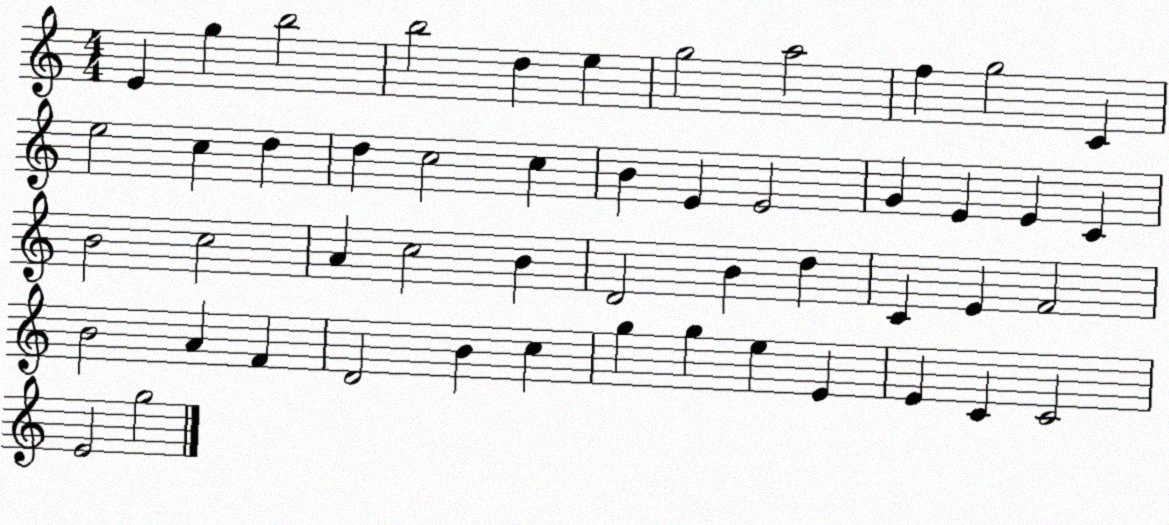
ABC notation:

X:1
T:
M:4/4
L:1/8
K:C
E2 g2 b4 | b4 d2 e2 | g4 a4 | f2 g4 C2 |
e4 c2 d2 | d2 c4 c2 | B2 E2 E4 | G2 E2 E2 C2 |
B4 c4 | A2 c4 B2 | D4 B2 d2 | C2 E2 F4 |
B4 A2 F2 | D4 B2 c2 | g2 g2 e2 E2 | E2 C2 C4 |
E4 g4 |]